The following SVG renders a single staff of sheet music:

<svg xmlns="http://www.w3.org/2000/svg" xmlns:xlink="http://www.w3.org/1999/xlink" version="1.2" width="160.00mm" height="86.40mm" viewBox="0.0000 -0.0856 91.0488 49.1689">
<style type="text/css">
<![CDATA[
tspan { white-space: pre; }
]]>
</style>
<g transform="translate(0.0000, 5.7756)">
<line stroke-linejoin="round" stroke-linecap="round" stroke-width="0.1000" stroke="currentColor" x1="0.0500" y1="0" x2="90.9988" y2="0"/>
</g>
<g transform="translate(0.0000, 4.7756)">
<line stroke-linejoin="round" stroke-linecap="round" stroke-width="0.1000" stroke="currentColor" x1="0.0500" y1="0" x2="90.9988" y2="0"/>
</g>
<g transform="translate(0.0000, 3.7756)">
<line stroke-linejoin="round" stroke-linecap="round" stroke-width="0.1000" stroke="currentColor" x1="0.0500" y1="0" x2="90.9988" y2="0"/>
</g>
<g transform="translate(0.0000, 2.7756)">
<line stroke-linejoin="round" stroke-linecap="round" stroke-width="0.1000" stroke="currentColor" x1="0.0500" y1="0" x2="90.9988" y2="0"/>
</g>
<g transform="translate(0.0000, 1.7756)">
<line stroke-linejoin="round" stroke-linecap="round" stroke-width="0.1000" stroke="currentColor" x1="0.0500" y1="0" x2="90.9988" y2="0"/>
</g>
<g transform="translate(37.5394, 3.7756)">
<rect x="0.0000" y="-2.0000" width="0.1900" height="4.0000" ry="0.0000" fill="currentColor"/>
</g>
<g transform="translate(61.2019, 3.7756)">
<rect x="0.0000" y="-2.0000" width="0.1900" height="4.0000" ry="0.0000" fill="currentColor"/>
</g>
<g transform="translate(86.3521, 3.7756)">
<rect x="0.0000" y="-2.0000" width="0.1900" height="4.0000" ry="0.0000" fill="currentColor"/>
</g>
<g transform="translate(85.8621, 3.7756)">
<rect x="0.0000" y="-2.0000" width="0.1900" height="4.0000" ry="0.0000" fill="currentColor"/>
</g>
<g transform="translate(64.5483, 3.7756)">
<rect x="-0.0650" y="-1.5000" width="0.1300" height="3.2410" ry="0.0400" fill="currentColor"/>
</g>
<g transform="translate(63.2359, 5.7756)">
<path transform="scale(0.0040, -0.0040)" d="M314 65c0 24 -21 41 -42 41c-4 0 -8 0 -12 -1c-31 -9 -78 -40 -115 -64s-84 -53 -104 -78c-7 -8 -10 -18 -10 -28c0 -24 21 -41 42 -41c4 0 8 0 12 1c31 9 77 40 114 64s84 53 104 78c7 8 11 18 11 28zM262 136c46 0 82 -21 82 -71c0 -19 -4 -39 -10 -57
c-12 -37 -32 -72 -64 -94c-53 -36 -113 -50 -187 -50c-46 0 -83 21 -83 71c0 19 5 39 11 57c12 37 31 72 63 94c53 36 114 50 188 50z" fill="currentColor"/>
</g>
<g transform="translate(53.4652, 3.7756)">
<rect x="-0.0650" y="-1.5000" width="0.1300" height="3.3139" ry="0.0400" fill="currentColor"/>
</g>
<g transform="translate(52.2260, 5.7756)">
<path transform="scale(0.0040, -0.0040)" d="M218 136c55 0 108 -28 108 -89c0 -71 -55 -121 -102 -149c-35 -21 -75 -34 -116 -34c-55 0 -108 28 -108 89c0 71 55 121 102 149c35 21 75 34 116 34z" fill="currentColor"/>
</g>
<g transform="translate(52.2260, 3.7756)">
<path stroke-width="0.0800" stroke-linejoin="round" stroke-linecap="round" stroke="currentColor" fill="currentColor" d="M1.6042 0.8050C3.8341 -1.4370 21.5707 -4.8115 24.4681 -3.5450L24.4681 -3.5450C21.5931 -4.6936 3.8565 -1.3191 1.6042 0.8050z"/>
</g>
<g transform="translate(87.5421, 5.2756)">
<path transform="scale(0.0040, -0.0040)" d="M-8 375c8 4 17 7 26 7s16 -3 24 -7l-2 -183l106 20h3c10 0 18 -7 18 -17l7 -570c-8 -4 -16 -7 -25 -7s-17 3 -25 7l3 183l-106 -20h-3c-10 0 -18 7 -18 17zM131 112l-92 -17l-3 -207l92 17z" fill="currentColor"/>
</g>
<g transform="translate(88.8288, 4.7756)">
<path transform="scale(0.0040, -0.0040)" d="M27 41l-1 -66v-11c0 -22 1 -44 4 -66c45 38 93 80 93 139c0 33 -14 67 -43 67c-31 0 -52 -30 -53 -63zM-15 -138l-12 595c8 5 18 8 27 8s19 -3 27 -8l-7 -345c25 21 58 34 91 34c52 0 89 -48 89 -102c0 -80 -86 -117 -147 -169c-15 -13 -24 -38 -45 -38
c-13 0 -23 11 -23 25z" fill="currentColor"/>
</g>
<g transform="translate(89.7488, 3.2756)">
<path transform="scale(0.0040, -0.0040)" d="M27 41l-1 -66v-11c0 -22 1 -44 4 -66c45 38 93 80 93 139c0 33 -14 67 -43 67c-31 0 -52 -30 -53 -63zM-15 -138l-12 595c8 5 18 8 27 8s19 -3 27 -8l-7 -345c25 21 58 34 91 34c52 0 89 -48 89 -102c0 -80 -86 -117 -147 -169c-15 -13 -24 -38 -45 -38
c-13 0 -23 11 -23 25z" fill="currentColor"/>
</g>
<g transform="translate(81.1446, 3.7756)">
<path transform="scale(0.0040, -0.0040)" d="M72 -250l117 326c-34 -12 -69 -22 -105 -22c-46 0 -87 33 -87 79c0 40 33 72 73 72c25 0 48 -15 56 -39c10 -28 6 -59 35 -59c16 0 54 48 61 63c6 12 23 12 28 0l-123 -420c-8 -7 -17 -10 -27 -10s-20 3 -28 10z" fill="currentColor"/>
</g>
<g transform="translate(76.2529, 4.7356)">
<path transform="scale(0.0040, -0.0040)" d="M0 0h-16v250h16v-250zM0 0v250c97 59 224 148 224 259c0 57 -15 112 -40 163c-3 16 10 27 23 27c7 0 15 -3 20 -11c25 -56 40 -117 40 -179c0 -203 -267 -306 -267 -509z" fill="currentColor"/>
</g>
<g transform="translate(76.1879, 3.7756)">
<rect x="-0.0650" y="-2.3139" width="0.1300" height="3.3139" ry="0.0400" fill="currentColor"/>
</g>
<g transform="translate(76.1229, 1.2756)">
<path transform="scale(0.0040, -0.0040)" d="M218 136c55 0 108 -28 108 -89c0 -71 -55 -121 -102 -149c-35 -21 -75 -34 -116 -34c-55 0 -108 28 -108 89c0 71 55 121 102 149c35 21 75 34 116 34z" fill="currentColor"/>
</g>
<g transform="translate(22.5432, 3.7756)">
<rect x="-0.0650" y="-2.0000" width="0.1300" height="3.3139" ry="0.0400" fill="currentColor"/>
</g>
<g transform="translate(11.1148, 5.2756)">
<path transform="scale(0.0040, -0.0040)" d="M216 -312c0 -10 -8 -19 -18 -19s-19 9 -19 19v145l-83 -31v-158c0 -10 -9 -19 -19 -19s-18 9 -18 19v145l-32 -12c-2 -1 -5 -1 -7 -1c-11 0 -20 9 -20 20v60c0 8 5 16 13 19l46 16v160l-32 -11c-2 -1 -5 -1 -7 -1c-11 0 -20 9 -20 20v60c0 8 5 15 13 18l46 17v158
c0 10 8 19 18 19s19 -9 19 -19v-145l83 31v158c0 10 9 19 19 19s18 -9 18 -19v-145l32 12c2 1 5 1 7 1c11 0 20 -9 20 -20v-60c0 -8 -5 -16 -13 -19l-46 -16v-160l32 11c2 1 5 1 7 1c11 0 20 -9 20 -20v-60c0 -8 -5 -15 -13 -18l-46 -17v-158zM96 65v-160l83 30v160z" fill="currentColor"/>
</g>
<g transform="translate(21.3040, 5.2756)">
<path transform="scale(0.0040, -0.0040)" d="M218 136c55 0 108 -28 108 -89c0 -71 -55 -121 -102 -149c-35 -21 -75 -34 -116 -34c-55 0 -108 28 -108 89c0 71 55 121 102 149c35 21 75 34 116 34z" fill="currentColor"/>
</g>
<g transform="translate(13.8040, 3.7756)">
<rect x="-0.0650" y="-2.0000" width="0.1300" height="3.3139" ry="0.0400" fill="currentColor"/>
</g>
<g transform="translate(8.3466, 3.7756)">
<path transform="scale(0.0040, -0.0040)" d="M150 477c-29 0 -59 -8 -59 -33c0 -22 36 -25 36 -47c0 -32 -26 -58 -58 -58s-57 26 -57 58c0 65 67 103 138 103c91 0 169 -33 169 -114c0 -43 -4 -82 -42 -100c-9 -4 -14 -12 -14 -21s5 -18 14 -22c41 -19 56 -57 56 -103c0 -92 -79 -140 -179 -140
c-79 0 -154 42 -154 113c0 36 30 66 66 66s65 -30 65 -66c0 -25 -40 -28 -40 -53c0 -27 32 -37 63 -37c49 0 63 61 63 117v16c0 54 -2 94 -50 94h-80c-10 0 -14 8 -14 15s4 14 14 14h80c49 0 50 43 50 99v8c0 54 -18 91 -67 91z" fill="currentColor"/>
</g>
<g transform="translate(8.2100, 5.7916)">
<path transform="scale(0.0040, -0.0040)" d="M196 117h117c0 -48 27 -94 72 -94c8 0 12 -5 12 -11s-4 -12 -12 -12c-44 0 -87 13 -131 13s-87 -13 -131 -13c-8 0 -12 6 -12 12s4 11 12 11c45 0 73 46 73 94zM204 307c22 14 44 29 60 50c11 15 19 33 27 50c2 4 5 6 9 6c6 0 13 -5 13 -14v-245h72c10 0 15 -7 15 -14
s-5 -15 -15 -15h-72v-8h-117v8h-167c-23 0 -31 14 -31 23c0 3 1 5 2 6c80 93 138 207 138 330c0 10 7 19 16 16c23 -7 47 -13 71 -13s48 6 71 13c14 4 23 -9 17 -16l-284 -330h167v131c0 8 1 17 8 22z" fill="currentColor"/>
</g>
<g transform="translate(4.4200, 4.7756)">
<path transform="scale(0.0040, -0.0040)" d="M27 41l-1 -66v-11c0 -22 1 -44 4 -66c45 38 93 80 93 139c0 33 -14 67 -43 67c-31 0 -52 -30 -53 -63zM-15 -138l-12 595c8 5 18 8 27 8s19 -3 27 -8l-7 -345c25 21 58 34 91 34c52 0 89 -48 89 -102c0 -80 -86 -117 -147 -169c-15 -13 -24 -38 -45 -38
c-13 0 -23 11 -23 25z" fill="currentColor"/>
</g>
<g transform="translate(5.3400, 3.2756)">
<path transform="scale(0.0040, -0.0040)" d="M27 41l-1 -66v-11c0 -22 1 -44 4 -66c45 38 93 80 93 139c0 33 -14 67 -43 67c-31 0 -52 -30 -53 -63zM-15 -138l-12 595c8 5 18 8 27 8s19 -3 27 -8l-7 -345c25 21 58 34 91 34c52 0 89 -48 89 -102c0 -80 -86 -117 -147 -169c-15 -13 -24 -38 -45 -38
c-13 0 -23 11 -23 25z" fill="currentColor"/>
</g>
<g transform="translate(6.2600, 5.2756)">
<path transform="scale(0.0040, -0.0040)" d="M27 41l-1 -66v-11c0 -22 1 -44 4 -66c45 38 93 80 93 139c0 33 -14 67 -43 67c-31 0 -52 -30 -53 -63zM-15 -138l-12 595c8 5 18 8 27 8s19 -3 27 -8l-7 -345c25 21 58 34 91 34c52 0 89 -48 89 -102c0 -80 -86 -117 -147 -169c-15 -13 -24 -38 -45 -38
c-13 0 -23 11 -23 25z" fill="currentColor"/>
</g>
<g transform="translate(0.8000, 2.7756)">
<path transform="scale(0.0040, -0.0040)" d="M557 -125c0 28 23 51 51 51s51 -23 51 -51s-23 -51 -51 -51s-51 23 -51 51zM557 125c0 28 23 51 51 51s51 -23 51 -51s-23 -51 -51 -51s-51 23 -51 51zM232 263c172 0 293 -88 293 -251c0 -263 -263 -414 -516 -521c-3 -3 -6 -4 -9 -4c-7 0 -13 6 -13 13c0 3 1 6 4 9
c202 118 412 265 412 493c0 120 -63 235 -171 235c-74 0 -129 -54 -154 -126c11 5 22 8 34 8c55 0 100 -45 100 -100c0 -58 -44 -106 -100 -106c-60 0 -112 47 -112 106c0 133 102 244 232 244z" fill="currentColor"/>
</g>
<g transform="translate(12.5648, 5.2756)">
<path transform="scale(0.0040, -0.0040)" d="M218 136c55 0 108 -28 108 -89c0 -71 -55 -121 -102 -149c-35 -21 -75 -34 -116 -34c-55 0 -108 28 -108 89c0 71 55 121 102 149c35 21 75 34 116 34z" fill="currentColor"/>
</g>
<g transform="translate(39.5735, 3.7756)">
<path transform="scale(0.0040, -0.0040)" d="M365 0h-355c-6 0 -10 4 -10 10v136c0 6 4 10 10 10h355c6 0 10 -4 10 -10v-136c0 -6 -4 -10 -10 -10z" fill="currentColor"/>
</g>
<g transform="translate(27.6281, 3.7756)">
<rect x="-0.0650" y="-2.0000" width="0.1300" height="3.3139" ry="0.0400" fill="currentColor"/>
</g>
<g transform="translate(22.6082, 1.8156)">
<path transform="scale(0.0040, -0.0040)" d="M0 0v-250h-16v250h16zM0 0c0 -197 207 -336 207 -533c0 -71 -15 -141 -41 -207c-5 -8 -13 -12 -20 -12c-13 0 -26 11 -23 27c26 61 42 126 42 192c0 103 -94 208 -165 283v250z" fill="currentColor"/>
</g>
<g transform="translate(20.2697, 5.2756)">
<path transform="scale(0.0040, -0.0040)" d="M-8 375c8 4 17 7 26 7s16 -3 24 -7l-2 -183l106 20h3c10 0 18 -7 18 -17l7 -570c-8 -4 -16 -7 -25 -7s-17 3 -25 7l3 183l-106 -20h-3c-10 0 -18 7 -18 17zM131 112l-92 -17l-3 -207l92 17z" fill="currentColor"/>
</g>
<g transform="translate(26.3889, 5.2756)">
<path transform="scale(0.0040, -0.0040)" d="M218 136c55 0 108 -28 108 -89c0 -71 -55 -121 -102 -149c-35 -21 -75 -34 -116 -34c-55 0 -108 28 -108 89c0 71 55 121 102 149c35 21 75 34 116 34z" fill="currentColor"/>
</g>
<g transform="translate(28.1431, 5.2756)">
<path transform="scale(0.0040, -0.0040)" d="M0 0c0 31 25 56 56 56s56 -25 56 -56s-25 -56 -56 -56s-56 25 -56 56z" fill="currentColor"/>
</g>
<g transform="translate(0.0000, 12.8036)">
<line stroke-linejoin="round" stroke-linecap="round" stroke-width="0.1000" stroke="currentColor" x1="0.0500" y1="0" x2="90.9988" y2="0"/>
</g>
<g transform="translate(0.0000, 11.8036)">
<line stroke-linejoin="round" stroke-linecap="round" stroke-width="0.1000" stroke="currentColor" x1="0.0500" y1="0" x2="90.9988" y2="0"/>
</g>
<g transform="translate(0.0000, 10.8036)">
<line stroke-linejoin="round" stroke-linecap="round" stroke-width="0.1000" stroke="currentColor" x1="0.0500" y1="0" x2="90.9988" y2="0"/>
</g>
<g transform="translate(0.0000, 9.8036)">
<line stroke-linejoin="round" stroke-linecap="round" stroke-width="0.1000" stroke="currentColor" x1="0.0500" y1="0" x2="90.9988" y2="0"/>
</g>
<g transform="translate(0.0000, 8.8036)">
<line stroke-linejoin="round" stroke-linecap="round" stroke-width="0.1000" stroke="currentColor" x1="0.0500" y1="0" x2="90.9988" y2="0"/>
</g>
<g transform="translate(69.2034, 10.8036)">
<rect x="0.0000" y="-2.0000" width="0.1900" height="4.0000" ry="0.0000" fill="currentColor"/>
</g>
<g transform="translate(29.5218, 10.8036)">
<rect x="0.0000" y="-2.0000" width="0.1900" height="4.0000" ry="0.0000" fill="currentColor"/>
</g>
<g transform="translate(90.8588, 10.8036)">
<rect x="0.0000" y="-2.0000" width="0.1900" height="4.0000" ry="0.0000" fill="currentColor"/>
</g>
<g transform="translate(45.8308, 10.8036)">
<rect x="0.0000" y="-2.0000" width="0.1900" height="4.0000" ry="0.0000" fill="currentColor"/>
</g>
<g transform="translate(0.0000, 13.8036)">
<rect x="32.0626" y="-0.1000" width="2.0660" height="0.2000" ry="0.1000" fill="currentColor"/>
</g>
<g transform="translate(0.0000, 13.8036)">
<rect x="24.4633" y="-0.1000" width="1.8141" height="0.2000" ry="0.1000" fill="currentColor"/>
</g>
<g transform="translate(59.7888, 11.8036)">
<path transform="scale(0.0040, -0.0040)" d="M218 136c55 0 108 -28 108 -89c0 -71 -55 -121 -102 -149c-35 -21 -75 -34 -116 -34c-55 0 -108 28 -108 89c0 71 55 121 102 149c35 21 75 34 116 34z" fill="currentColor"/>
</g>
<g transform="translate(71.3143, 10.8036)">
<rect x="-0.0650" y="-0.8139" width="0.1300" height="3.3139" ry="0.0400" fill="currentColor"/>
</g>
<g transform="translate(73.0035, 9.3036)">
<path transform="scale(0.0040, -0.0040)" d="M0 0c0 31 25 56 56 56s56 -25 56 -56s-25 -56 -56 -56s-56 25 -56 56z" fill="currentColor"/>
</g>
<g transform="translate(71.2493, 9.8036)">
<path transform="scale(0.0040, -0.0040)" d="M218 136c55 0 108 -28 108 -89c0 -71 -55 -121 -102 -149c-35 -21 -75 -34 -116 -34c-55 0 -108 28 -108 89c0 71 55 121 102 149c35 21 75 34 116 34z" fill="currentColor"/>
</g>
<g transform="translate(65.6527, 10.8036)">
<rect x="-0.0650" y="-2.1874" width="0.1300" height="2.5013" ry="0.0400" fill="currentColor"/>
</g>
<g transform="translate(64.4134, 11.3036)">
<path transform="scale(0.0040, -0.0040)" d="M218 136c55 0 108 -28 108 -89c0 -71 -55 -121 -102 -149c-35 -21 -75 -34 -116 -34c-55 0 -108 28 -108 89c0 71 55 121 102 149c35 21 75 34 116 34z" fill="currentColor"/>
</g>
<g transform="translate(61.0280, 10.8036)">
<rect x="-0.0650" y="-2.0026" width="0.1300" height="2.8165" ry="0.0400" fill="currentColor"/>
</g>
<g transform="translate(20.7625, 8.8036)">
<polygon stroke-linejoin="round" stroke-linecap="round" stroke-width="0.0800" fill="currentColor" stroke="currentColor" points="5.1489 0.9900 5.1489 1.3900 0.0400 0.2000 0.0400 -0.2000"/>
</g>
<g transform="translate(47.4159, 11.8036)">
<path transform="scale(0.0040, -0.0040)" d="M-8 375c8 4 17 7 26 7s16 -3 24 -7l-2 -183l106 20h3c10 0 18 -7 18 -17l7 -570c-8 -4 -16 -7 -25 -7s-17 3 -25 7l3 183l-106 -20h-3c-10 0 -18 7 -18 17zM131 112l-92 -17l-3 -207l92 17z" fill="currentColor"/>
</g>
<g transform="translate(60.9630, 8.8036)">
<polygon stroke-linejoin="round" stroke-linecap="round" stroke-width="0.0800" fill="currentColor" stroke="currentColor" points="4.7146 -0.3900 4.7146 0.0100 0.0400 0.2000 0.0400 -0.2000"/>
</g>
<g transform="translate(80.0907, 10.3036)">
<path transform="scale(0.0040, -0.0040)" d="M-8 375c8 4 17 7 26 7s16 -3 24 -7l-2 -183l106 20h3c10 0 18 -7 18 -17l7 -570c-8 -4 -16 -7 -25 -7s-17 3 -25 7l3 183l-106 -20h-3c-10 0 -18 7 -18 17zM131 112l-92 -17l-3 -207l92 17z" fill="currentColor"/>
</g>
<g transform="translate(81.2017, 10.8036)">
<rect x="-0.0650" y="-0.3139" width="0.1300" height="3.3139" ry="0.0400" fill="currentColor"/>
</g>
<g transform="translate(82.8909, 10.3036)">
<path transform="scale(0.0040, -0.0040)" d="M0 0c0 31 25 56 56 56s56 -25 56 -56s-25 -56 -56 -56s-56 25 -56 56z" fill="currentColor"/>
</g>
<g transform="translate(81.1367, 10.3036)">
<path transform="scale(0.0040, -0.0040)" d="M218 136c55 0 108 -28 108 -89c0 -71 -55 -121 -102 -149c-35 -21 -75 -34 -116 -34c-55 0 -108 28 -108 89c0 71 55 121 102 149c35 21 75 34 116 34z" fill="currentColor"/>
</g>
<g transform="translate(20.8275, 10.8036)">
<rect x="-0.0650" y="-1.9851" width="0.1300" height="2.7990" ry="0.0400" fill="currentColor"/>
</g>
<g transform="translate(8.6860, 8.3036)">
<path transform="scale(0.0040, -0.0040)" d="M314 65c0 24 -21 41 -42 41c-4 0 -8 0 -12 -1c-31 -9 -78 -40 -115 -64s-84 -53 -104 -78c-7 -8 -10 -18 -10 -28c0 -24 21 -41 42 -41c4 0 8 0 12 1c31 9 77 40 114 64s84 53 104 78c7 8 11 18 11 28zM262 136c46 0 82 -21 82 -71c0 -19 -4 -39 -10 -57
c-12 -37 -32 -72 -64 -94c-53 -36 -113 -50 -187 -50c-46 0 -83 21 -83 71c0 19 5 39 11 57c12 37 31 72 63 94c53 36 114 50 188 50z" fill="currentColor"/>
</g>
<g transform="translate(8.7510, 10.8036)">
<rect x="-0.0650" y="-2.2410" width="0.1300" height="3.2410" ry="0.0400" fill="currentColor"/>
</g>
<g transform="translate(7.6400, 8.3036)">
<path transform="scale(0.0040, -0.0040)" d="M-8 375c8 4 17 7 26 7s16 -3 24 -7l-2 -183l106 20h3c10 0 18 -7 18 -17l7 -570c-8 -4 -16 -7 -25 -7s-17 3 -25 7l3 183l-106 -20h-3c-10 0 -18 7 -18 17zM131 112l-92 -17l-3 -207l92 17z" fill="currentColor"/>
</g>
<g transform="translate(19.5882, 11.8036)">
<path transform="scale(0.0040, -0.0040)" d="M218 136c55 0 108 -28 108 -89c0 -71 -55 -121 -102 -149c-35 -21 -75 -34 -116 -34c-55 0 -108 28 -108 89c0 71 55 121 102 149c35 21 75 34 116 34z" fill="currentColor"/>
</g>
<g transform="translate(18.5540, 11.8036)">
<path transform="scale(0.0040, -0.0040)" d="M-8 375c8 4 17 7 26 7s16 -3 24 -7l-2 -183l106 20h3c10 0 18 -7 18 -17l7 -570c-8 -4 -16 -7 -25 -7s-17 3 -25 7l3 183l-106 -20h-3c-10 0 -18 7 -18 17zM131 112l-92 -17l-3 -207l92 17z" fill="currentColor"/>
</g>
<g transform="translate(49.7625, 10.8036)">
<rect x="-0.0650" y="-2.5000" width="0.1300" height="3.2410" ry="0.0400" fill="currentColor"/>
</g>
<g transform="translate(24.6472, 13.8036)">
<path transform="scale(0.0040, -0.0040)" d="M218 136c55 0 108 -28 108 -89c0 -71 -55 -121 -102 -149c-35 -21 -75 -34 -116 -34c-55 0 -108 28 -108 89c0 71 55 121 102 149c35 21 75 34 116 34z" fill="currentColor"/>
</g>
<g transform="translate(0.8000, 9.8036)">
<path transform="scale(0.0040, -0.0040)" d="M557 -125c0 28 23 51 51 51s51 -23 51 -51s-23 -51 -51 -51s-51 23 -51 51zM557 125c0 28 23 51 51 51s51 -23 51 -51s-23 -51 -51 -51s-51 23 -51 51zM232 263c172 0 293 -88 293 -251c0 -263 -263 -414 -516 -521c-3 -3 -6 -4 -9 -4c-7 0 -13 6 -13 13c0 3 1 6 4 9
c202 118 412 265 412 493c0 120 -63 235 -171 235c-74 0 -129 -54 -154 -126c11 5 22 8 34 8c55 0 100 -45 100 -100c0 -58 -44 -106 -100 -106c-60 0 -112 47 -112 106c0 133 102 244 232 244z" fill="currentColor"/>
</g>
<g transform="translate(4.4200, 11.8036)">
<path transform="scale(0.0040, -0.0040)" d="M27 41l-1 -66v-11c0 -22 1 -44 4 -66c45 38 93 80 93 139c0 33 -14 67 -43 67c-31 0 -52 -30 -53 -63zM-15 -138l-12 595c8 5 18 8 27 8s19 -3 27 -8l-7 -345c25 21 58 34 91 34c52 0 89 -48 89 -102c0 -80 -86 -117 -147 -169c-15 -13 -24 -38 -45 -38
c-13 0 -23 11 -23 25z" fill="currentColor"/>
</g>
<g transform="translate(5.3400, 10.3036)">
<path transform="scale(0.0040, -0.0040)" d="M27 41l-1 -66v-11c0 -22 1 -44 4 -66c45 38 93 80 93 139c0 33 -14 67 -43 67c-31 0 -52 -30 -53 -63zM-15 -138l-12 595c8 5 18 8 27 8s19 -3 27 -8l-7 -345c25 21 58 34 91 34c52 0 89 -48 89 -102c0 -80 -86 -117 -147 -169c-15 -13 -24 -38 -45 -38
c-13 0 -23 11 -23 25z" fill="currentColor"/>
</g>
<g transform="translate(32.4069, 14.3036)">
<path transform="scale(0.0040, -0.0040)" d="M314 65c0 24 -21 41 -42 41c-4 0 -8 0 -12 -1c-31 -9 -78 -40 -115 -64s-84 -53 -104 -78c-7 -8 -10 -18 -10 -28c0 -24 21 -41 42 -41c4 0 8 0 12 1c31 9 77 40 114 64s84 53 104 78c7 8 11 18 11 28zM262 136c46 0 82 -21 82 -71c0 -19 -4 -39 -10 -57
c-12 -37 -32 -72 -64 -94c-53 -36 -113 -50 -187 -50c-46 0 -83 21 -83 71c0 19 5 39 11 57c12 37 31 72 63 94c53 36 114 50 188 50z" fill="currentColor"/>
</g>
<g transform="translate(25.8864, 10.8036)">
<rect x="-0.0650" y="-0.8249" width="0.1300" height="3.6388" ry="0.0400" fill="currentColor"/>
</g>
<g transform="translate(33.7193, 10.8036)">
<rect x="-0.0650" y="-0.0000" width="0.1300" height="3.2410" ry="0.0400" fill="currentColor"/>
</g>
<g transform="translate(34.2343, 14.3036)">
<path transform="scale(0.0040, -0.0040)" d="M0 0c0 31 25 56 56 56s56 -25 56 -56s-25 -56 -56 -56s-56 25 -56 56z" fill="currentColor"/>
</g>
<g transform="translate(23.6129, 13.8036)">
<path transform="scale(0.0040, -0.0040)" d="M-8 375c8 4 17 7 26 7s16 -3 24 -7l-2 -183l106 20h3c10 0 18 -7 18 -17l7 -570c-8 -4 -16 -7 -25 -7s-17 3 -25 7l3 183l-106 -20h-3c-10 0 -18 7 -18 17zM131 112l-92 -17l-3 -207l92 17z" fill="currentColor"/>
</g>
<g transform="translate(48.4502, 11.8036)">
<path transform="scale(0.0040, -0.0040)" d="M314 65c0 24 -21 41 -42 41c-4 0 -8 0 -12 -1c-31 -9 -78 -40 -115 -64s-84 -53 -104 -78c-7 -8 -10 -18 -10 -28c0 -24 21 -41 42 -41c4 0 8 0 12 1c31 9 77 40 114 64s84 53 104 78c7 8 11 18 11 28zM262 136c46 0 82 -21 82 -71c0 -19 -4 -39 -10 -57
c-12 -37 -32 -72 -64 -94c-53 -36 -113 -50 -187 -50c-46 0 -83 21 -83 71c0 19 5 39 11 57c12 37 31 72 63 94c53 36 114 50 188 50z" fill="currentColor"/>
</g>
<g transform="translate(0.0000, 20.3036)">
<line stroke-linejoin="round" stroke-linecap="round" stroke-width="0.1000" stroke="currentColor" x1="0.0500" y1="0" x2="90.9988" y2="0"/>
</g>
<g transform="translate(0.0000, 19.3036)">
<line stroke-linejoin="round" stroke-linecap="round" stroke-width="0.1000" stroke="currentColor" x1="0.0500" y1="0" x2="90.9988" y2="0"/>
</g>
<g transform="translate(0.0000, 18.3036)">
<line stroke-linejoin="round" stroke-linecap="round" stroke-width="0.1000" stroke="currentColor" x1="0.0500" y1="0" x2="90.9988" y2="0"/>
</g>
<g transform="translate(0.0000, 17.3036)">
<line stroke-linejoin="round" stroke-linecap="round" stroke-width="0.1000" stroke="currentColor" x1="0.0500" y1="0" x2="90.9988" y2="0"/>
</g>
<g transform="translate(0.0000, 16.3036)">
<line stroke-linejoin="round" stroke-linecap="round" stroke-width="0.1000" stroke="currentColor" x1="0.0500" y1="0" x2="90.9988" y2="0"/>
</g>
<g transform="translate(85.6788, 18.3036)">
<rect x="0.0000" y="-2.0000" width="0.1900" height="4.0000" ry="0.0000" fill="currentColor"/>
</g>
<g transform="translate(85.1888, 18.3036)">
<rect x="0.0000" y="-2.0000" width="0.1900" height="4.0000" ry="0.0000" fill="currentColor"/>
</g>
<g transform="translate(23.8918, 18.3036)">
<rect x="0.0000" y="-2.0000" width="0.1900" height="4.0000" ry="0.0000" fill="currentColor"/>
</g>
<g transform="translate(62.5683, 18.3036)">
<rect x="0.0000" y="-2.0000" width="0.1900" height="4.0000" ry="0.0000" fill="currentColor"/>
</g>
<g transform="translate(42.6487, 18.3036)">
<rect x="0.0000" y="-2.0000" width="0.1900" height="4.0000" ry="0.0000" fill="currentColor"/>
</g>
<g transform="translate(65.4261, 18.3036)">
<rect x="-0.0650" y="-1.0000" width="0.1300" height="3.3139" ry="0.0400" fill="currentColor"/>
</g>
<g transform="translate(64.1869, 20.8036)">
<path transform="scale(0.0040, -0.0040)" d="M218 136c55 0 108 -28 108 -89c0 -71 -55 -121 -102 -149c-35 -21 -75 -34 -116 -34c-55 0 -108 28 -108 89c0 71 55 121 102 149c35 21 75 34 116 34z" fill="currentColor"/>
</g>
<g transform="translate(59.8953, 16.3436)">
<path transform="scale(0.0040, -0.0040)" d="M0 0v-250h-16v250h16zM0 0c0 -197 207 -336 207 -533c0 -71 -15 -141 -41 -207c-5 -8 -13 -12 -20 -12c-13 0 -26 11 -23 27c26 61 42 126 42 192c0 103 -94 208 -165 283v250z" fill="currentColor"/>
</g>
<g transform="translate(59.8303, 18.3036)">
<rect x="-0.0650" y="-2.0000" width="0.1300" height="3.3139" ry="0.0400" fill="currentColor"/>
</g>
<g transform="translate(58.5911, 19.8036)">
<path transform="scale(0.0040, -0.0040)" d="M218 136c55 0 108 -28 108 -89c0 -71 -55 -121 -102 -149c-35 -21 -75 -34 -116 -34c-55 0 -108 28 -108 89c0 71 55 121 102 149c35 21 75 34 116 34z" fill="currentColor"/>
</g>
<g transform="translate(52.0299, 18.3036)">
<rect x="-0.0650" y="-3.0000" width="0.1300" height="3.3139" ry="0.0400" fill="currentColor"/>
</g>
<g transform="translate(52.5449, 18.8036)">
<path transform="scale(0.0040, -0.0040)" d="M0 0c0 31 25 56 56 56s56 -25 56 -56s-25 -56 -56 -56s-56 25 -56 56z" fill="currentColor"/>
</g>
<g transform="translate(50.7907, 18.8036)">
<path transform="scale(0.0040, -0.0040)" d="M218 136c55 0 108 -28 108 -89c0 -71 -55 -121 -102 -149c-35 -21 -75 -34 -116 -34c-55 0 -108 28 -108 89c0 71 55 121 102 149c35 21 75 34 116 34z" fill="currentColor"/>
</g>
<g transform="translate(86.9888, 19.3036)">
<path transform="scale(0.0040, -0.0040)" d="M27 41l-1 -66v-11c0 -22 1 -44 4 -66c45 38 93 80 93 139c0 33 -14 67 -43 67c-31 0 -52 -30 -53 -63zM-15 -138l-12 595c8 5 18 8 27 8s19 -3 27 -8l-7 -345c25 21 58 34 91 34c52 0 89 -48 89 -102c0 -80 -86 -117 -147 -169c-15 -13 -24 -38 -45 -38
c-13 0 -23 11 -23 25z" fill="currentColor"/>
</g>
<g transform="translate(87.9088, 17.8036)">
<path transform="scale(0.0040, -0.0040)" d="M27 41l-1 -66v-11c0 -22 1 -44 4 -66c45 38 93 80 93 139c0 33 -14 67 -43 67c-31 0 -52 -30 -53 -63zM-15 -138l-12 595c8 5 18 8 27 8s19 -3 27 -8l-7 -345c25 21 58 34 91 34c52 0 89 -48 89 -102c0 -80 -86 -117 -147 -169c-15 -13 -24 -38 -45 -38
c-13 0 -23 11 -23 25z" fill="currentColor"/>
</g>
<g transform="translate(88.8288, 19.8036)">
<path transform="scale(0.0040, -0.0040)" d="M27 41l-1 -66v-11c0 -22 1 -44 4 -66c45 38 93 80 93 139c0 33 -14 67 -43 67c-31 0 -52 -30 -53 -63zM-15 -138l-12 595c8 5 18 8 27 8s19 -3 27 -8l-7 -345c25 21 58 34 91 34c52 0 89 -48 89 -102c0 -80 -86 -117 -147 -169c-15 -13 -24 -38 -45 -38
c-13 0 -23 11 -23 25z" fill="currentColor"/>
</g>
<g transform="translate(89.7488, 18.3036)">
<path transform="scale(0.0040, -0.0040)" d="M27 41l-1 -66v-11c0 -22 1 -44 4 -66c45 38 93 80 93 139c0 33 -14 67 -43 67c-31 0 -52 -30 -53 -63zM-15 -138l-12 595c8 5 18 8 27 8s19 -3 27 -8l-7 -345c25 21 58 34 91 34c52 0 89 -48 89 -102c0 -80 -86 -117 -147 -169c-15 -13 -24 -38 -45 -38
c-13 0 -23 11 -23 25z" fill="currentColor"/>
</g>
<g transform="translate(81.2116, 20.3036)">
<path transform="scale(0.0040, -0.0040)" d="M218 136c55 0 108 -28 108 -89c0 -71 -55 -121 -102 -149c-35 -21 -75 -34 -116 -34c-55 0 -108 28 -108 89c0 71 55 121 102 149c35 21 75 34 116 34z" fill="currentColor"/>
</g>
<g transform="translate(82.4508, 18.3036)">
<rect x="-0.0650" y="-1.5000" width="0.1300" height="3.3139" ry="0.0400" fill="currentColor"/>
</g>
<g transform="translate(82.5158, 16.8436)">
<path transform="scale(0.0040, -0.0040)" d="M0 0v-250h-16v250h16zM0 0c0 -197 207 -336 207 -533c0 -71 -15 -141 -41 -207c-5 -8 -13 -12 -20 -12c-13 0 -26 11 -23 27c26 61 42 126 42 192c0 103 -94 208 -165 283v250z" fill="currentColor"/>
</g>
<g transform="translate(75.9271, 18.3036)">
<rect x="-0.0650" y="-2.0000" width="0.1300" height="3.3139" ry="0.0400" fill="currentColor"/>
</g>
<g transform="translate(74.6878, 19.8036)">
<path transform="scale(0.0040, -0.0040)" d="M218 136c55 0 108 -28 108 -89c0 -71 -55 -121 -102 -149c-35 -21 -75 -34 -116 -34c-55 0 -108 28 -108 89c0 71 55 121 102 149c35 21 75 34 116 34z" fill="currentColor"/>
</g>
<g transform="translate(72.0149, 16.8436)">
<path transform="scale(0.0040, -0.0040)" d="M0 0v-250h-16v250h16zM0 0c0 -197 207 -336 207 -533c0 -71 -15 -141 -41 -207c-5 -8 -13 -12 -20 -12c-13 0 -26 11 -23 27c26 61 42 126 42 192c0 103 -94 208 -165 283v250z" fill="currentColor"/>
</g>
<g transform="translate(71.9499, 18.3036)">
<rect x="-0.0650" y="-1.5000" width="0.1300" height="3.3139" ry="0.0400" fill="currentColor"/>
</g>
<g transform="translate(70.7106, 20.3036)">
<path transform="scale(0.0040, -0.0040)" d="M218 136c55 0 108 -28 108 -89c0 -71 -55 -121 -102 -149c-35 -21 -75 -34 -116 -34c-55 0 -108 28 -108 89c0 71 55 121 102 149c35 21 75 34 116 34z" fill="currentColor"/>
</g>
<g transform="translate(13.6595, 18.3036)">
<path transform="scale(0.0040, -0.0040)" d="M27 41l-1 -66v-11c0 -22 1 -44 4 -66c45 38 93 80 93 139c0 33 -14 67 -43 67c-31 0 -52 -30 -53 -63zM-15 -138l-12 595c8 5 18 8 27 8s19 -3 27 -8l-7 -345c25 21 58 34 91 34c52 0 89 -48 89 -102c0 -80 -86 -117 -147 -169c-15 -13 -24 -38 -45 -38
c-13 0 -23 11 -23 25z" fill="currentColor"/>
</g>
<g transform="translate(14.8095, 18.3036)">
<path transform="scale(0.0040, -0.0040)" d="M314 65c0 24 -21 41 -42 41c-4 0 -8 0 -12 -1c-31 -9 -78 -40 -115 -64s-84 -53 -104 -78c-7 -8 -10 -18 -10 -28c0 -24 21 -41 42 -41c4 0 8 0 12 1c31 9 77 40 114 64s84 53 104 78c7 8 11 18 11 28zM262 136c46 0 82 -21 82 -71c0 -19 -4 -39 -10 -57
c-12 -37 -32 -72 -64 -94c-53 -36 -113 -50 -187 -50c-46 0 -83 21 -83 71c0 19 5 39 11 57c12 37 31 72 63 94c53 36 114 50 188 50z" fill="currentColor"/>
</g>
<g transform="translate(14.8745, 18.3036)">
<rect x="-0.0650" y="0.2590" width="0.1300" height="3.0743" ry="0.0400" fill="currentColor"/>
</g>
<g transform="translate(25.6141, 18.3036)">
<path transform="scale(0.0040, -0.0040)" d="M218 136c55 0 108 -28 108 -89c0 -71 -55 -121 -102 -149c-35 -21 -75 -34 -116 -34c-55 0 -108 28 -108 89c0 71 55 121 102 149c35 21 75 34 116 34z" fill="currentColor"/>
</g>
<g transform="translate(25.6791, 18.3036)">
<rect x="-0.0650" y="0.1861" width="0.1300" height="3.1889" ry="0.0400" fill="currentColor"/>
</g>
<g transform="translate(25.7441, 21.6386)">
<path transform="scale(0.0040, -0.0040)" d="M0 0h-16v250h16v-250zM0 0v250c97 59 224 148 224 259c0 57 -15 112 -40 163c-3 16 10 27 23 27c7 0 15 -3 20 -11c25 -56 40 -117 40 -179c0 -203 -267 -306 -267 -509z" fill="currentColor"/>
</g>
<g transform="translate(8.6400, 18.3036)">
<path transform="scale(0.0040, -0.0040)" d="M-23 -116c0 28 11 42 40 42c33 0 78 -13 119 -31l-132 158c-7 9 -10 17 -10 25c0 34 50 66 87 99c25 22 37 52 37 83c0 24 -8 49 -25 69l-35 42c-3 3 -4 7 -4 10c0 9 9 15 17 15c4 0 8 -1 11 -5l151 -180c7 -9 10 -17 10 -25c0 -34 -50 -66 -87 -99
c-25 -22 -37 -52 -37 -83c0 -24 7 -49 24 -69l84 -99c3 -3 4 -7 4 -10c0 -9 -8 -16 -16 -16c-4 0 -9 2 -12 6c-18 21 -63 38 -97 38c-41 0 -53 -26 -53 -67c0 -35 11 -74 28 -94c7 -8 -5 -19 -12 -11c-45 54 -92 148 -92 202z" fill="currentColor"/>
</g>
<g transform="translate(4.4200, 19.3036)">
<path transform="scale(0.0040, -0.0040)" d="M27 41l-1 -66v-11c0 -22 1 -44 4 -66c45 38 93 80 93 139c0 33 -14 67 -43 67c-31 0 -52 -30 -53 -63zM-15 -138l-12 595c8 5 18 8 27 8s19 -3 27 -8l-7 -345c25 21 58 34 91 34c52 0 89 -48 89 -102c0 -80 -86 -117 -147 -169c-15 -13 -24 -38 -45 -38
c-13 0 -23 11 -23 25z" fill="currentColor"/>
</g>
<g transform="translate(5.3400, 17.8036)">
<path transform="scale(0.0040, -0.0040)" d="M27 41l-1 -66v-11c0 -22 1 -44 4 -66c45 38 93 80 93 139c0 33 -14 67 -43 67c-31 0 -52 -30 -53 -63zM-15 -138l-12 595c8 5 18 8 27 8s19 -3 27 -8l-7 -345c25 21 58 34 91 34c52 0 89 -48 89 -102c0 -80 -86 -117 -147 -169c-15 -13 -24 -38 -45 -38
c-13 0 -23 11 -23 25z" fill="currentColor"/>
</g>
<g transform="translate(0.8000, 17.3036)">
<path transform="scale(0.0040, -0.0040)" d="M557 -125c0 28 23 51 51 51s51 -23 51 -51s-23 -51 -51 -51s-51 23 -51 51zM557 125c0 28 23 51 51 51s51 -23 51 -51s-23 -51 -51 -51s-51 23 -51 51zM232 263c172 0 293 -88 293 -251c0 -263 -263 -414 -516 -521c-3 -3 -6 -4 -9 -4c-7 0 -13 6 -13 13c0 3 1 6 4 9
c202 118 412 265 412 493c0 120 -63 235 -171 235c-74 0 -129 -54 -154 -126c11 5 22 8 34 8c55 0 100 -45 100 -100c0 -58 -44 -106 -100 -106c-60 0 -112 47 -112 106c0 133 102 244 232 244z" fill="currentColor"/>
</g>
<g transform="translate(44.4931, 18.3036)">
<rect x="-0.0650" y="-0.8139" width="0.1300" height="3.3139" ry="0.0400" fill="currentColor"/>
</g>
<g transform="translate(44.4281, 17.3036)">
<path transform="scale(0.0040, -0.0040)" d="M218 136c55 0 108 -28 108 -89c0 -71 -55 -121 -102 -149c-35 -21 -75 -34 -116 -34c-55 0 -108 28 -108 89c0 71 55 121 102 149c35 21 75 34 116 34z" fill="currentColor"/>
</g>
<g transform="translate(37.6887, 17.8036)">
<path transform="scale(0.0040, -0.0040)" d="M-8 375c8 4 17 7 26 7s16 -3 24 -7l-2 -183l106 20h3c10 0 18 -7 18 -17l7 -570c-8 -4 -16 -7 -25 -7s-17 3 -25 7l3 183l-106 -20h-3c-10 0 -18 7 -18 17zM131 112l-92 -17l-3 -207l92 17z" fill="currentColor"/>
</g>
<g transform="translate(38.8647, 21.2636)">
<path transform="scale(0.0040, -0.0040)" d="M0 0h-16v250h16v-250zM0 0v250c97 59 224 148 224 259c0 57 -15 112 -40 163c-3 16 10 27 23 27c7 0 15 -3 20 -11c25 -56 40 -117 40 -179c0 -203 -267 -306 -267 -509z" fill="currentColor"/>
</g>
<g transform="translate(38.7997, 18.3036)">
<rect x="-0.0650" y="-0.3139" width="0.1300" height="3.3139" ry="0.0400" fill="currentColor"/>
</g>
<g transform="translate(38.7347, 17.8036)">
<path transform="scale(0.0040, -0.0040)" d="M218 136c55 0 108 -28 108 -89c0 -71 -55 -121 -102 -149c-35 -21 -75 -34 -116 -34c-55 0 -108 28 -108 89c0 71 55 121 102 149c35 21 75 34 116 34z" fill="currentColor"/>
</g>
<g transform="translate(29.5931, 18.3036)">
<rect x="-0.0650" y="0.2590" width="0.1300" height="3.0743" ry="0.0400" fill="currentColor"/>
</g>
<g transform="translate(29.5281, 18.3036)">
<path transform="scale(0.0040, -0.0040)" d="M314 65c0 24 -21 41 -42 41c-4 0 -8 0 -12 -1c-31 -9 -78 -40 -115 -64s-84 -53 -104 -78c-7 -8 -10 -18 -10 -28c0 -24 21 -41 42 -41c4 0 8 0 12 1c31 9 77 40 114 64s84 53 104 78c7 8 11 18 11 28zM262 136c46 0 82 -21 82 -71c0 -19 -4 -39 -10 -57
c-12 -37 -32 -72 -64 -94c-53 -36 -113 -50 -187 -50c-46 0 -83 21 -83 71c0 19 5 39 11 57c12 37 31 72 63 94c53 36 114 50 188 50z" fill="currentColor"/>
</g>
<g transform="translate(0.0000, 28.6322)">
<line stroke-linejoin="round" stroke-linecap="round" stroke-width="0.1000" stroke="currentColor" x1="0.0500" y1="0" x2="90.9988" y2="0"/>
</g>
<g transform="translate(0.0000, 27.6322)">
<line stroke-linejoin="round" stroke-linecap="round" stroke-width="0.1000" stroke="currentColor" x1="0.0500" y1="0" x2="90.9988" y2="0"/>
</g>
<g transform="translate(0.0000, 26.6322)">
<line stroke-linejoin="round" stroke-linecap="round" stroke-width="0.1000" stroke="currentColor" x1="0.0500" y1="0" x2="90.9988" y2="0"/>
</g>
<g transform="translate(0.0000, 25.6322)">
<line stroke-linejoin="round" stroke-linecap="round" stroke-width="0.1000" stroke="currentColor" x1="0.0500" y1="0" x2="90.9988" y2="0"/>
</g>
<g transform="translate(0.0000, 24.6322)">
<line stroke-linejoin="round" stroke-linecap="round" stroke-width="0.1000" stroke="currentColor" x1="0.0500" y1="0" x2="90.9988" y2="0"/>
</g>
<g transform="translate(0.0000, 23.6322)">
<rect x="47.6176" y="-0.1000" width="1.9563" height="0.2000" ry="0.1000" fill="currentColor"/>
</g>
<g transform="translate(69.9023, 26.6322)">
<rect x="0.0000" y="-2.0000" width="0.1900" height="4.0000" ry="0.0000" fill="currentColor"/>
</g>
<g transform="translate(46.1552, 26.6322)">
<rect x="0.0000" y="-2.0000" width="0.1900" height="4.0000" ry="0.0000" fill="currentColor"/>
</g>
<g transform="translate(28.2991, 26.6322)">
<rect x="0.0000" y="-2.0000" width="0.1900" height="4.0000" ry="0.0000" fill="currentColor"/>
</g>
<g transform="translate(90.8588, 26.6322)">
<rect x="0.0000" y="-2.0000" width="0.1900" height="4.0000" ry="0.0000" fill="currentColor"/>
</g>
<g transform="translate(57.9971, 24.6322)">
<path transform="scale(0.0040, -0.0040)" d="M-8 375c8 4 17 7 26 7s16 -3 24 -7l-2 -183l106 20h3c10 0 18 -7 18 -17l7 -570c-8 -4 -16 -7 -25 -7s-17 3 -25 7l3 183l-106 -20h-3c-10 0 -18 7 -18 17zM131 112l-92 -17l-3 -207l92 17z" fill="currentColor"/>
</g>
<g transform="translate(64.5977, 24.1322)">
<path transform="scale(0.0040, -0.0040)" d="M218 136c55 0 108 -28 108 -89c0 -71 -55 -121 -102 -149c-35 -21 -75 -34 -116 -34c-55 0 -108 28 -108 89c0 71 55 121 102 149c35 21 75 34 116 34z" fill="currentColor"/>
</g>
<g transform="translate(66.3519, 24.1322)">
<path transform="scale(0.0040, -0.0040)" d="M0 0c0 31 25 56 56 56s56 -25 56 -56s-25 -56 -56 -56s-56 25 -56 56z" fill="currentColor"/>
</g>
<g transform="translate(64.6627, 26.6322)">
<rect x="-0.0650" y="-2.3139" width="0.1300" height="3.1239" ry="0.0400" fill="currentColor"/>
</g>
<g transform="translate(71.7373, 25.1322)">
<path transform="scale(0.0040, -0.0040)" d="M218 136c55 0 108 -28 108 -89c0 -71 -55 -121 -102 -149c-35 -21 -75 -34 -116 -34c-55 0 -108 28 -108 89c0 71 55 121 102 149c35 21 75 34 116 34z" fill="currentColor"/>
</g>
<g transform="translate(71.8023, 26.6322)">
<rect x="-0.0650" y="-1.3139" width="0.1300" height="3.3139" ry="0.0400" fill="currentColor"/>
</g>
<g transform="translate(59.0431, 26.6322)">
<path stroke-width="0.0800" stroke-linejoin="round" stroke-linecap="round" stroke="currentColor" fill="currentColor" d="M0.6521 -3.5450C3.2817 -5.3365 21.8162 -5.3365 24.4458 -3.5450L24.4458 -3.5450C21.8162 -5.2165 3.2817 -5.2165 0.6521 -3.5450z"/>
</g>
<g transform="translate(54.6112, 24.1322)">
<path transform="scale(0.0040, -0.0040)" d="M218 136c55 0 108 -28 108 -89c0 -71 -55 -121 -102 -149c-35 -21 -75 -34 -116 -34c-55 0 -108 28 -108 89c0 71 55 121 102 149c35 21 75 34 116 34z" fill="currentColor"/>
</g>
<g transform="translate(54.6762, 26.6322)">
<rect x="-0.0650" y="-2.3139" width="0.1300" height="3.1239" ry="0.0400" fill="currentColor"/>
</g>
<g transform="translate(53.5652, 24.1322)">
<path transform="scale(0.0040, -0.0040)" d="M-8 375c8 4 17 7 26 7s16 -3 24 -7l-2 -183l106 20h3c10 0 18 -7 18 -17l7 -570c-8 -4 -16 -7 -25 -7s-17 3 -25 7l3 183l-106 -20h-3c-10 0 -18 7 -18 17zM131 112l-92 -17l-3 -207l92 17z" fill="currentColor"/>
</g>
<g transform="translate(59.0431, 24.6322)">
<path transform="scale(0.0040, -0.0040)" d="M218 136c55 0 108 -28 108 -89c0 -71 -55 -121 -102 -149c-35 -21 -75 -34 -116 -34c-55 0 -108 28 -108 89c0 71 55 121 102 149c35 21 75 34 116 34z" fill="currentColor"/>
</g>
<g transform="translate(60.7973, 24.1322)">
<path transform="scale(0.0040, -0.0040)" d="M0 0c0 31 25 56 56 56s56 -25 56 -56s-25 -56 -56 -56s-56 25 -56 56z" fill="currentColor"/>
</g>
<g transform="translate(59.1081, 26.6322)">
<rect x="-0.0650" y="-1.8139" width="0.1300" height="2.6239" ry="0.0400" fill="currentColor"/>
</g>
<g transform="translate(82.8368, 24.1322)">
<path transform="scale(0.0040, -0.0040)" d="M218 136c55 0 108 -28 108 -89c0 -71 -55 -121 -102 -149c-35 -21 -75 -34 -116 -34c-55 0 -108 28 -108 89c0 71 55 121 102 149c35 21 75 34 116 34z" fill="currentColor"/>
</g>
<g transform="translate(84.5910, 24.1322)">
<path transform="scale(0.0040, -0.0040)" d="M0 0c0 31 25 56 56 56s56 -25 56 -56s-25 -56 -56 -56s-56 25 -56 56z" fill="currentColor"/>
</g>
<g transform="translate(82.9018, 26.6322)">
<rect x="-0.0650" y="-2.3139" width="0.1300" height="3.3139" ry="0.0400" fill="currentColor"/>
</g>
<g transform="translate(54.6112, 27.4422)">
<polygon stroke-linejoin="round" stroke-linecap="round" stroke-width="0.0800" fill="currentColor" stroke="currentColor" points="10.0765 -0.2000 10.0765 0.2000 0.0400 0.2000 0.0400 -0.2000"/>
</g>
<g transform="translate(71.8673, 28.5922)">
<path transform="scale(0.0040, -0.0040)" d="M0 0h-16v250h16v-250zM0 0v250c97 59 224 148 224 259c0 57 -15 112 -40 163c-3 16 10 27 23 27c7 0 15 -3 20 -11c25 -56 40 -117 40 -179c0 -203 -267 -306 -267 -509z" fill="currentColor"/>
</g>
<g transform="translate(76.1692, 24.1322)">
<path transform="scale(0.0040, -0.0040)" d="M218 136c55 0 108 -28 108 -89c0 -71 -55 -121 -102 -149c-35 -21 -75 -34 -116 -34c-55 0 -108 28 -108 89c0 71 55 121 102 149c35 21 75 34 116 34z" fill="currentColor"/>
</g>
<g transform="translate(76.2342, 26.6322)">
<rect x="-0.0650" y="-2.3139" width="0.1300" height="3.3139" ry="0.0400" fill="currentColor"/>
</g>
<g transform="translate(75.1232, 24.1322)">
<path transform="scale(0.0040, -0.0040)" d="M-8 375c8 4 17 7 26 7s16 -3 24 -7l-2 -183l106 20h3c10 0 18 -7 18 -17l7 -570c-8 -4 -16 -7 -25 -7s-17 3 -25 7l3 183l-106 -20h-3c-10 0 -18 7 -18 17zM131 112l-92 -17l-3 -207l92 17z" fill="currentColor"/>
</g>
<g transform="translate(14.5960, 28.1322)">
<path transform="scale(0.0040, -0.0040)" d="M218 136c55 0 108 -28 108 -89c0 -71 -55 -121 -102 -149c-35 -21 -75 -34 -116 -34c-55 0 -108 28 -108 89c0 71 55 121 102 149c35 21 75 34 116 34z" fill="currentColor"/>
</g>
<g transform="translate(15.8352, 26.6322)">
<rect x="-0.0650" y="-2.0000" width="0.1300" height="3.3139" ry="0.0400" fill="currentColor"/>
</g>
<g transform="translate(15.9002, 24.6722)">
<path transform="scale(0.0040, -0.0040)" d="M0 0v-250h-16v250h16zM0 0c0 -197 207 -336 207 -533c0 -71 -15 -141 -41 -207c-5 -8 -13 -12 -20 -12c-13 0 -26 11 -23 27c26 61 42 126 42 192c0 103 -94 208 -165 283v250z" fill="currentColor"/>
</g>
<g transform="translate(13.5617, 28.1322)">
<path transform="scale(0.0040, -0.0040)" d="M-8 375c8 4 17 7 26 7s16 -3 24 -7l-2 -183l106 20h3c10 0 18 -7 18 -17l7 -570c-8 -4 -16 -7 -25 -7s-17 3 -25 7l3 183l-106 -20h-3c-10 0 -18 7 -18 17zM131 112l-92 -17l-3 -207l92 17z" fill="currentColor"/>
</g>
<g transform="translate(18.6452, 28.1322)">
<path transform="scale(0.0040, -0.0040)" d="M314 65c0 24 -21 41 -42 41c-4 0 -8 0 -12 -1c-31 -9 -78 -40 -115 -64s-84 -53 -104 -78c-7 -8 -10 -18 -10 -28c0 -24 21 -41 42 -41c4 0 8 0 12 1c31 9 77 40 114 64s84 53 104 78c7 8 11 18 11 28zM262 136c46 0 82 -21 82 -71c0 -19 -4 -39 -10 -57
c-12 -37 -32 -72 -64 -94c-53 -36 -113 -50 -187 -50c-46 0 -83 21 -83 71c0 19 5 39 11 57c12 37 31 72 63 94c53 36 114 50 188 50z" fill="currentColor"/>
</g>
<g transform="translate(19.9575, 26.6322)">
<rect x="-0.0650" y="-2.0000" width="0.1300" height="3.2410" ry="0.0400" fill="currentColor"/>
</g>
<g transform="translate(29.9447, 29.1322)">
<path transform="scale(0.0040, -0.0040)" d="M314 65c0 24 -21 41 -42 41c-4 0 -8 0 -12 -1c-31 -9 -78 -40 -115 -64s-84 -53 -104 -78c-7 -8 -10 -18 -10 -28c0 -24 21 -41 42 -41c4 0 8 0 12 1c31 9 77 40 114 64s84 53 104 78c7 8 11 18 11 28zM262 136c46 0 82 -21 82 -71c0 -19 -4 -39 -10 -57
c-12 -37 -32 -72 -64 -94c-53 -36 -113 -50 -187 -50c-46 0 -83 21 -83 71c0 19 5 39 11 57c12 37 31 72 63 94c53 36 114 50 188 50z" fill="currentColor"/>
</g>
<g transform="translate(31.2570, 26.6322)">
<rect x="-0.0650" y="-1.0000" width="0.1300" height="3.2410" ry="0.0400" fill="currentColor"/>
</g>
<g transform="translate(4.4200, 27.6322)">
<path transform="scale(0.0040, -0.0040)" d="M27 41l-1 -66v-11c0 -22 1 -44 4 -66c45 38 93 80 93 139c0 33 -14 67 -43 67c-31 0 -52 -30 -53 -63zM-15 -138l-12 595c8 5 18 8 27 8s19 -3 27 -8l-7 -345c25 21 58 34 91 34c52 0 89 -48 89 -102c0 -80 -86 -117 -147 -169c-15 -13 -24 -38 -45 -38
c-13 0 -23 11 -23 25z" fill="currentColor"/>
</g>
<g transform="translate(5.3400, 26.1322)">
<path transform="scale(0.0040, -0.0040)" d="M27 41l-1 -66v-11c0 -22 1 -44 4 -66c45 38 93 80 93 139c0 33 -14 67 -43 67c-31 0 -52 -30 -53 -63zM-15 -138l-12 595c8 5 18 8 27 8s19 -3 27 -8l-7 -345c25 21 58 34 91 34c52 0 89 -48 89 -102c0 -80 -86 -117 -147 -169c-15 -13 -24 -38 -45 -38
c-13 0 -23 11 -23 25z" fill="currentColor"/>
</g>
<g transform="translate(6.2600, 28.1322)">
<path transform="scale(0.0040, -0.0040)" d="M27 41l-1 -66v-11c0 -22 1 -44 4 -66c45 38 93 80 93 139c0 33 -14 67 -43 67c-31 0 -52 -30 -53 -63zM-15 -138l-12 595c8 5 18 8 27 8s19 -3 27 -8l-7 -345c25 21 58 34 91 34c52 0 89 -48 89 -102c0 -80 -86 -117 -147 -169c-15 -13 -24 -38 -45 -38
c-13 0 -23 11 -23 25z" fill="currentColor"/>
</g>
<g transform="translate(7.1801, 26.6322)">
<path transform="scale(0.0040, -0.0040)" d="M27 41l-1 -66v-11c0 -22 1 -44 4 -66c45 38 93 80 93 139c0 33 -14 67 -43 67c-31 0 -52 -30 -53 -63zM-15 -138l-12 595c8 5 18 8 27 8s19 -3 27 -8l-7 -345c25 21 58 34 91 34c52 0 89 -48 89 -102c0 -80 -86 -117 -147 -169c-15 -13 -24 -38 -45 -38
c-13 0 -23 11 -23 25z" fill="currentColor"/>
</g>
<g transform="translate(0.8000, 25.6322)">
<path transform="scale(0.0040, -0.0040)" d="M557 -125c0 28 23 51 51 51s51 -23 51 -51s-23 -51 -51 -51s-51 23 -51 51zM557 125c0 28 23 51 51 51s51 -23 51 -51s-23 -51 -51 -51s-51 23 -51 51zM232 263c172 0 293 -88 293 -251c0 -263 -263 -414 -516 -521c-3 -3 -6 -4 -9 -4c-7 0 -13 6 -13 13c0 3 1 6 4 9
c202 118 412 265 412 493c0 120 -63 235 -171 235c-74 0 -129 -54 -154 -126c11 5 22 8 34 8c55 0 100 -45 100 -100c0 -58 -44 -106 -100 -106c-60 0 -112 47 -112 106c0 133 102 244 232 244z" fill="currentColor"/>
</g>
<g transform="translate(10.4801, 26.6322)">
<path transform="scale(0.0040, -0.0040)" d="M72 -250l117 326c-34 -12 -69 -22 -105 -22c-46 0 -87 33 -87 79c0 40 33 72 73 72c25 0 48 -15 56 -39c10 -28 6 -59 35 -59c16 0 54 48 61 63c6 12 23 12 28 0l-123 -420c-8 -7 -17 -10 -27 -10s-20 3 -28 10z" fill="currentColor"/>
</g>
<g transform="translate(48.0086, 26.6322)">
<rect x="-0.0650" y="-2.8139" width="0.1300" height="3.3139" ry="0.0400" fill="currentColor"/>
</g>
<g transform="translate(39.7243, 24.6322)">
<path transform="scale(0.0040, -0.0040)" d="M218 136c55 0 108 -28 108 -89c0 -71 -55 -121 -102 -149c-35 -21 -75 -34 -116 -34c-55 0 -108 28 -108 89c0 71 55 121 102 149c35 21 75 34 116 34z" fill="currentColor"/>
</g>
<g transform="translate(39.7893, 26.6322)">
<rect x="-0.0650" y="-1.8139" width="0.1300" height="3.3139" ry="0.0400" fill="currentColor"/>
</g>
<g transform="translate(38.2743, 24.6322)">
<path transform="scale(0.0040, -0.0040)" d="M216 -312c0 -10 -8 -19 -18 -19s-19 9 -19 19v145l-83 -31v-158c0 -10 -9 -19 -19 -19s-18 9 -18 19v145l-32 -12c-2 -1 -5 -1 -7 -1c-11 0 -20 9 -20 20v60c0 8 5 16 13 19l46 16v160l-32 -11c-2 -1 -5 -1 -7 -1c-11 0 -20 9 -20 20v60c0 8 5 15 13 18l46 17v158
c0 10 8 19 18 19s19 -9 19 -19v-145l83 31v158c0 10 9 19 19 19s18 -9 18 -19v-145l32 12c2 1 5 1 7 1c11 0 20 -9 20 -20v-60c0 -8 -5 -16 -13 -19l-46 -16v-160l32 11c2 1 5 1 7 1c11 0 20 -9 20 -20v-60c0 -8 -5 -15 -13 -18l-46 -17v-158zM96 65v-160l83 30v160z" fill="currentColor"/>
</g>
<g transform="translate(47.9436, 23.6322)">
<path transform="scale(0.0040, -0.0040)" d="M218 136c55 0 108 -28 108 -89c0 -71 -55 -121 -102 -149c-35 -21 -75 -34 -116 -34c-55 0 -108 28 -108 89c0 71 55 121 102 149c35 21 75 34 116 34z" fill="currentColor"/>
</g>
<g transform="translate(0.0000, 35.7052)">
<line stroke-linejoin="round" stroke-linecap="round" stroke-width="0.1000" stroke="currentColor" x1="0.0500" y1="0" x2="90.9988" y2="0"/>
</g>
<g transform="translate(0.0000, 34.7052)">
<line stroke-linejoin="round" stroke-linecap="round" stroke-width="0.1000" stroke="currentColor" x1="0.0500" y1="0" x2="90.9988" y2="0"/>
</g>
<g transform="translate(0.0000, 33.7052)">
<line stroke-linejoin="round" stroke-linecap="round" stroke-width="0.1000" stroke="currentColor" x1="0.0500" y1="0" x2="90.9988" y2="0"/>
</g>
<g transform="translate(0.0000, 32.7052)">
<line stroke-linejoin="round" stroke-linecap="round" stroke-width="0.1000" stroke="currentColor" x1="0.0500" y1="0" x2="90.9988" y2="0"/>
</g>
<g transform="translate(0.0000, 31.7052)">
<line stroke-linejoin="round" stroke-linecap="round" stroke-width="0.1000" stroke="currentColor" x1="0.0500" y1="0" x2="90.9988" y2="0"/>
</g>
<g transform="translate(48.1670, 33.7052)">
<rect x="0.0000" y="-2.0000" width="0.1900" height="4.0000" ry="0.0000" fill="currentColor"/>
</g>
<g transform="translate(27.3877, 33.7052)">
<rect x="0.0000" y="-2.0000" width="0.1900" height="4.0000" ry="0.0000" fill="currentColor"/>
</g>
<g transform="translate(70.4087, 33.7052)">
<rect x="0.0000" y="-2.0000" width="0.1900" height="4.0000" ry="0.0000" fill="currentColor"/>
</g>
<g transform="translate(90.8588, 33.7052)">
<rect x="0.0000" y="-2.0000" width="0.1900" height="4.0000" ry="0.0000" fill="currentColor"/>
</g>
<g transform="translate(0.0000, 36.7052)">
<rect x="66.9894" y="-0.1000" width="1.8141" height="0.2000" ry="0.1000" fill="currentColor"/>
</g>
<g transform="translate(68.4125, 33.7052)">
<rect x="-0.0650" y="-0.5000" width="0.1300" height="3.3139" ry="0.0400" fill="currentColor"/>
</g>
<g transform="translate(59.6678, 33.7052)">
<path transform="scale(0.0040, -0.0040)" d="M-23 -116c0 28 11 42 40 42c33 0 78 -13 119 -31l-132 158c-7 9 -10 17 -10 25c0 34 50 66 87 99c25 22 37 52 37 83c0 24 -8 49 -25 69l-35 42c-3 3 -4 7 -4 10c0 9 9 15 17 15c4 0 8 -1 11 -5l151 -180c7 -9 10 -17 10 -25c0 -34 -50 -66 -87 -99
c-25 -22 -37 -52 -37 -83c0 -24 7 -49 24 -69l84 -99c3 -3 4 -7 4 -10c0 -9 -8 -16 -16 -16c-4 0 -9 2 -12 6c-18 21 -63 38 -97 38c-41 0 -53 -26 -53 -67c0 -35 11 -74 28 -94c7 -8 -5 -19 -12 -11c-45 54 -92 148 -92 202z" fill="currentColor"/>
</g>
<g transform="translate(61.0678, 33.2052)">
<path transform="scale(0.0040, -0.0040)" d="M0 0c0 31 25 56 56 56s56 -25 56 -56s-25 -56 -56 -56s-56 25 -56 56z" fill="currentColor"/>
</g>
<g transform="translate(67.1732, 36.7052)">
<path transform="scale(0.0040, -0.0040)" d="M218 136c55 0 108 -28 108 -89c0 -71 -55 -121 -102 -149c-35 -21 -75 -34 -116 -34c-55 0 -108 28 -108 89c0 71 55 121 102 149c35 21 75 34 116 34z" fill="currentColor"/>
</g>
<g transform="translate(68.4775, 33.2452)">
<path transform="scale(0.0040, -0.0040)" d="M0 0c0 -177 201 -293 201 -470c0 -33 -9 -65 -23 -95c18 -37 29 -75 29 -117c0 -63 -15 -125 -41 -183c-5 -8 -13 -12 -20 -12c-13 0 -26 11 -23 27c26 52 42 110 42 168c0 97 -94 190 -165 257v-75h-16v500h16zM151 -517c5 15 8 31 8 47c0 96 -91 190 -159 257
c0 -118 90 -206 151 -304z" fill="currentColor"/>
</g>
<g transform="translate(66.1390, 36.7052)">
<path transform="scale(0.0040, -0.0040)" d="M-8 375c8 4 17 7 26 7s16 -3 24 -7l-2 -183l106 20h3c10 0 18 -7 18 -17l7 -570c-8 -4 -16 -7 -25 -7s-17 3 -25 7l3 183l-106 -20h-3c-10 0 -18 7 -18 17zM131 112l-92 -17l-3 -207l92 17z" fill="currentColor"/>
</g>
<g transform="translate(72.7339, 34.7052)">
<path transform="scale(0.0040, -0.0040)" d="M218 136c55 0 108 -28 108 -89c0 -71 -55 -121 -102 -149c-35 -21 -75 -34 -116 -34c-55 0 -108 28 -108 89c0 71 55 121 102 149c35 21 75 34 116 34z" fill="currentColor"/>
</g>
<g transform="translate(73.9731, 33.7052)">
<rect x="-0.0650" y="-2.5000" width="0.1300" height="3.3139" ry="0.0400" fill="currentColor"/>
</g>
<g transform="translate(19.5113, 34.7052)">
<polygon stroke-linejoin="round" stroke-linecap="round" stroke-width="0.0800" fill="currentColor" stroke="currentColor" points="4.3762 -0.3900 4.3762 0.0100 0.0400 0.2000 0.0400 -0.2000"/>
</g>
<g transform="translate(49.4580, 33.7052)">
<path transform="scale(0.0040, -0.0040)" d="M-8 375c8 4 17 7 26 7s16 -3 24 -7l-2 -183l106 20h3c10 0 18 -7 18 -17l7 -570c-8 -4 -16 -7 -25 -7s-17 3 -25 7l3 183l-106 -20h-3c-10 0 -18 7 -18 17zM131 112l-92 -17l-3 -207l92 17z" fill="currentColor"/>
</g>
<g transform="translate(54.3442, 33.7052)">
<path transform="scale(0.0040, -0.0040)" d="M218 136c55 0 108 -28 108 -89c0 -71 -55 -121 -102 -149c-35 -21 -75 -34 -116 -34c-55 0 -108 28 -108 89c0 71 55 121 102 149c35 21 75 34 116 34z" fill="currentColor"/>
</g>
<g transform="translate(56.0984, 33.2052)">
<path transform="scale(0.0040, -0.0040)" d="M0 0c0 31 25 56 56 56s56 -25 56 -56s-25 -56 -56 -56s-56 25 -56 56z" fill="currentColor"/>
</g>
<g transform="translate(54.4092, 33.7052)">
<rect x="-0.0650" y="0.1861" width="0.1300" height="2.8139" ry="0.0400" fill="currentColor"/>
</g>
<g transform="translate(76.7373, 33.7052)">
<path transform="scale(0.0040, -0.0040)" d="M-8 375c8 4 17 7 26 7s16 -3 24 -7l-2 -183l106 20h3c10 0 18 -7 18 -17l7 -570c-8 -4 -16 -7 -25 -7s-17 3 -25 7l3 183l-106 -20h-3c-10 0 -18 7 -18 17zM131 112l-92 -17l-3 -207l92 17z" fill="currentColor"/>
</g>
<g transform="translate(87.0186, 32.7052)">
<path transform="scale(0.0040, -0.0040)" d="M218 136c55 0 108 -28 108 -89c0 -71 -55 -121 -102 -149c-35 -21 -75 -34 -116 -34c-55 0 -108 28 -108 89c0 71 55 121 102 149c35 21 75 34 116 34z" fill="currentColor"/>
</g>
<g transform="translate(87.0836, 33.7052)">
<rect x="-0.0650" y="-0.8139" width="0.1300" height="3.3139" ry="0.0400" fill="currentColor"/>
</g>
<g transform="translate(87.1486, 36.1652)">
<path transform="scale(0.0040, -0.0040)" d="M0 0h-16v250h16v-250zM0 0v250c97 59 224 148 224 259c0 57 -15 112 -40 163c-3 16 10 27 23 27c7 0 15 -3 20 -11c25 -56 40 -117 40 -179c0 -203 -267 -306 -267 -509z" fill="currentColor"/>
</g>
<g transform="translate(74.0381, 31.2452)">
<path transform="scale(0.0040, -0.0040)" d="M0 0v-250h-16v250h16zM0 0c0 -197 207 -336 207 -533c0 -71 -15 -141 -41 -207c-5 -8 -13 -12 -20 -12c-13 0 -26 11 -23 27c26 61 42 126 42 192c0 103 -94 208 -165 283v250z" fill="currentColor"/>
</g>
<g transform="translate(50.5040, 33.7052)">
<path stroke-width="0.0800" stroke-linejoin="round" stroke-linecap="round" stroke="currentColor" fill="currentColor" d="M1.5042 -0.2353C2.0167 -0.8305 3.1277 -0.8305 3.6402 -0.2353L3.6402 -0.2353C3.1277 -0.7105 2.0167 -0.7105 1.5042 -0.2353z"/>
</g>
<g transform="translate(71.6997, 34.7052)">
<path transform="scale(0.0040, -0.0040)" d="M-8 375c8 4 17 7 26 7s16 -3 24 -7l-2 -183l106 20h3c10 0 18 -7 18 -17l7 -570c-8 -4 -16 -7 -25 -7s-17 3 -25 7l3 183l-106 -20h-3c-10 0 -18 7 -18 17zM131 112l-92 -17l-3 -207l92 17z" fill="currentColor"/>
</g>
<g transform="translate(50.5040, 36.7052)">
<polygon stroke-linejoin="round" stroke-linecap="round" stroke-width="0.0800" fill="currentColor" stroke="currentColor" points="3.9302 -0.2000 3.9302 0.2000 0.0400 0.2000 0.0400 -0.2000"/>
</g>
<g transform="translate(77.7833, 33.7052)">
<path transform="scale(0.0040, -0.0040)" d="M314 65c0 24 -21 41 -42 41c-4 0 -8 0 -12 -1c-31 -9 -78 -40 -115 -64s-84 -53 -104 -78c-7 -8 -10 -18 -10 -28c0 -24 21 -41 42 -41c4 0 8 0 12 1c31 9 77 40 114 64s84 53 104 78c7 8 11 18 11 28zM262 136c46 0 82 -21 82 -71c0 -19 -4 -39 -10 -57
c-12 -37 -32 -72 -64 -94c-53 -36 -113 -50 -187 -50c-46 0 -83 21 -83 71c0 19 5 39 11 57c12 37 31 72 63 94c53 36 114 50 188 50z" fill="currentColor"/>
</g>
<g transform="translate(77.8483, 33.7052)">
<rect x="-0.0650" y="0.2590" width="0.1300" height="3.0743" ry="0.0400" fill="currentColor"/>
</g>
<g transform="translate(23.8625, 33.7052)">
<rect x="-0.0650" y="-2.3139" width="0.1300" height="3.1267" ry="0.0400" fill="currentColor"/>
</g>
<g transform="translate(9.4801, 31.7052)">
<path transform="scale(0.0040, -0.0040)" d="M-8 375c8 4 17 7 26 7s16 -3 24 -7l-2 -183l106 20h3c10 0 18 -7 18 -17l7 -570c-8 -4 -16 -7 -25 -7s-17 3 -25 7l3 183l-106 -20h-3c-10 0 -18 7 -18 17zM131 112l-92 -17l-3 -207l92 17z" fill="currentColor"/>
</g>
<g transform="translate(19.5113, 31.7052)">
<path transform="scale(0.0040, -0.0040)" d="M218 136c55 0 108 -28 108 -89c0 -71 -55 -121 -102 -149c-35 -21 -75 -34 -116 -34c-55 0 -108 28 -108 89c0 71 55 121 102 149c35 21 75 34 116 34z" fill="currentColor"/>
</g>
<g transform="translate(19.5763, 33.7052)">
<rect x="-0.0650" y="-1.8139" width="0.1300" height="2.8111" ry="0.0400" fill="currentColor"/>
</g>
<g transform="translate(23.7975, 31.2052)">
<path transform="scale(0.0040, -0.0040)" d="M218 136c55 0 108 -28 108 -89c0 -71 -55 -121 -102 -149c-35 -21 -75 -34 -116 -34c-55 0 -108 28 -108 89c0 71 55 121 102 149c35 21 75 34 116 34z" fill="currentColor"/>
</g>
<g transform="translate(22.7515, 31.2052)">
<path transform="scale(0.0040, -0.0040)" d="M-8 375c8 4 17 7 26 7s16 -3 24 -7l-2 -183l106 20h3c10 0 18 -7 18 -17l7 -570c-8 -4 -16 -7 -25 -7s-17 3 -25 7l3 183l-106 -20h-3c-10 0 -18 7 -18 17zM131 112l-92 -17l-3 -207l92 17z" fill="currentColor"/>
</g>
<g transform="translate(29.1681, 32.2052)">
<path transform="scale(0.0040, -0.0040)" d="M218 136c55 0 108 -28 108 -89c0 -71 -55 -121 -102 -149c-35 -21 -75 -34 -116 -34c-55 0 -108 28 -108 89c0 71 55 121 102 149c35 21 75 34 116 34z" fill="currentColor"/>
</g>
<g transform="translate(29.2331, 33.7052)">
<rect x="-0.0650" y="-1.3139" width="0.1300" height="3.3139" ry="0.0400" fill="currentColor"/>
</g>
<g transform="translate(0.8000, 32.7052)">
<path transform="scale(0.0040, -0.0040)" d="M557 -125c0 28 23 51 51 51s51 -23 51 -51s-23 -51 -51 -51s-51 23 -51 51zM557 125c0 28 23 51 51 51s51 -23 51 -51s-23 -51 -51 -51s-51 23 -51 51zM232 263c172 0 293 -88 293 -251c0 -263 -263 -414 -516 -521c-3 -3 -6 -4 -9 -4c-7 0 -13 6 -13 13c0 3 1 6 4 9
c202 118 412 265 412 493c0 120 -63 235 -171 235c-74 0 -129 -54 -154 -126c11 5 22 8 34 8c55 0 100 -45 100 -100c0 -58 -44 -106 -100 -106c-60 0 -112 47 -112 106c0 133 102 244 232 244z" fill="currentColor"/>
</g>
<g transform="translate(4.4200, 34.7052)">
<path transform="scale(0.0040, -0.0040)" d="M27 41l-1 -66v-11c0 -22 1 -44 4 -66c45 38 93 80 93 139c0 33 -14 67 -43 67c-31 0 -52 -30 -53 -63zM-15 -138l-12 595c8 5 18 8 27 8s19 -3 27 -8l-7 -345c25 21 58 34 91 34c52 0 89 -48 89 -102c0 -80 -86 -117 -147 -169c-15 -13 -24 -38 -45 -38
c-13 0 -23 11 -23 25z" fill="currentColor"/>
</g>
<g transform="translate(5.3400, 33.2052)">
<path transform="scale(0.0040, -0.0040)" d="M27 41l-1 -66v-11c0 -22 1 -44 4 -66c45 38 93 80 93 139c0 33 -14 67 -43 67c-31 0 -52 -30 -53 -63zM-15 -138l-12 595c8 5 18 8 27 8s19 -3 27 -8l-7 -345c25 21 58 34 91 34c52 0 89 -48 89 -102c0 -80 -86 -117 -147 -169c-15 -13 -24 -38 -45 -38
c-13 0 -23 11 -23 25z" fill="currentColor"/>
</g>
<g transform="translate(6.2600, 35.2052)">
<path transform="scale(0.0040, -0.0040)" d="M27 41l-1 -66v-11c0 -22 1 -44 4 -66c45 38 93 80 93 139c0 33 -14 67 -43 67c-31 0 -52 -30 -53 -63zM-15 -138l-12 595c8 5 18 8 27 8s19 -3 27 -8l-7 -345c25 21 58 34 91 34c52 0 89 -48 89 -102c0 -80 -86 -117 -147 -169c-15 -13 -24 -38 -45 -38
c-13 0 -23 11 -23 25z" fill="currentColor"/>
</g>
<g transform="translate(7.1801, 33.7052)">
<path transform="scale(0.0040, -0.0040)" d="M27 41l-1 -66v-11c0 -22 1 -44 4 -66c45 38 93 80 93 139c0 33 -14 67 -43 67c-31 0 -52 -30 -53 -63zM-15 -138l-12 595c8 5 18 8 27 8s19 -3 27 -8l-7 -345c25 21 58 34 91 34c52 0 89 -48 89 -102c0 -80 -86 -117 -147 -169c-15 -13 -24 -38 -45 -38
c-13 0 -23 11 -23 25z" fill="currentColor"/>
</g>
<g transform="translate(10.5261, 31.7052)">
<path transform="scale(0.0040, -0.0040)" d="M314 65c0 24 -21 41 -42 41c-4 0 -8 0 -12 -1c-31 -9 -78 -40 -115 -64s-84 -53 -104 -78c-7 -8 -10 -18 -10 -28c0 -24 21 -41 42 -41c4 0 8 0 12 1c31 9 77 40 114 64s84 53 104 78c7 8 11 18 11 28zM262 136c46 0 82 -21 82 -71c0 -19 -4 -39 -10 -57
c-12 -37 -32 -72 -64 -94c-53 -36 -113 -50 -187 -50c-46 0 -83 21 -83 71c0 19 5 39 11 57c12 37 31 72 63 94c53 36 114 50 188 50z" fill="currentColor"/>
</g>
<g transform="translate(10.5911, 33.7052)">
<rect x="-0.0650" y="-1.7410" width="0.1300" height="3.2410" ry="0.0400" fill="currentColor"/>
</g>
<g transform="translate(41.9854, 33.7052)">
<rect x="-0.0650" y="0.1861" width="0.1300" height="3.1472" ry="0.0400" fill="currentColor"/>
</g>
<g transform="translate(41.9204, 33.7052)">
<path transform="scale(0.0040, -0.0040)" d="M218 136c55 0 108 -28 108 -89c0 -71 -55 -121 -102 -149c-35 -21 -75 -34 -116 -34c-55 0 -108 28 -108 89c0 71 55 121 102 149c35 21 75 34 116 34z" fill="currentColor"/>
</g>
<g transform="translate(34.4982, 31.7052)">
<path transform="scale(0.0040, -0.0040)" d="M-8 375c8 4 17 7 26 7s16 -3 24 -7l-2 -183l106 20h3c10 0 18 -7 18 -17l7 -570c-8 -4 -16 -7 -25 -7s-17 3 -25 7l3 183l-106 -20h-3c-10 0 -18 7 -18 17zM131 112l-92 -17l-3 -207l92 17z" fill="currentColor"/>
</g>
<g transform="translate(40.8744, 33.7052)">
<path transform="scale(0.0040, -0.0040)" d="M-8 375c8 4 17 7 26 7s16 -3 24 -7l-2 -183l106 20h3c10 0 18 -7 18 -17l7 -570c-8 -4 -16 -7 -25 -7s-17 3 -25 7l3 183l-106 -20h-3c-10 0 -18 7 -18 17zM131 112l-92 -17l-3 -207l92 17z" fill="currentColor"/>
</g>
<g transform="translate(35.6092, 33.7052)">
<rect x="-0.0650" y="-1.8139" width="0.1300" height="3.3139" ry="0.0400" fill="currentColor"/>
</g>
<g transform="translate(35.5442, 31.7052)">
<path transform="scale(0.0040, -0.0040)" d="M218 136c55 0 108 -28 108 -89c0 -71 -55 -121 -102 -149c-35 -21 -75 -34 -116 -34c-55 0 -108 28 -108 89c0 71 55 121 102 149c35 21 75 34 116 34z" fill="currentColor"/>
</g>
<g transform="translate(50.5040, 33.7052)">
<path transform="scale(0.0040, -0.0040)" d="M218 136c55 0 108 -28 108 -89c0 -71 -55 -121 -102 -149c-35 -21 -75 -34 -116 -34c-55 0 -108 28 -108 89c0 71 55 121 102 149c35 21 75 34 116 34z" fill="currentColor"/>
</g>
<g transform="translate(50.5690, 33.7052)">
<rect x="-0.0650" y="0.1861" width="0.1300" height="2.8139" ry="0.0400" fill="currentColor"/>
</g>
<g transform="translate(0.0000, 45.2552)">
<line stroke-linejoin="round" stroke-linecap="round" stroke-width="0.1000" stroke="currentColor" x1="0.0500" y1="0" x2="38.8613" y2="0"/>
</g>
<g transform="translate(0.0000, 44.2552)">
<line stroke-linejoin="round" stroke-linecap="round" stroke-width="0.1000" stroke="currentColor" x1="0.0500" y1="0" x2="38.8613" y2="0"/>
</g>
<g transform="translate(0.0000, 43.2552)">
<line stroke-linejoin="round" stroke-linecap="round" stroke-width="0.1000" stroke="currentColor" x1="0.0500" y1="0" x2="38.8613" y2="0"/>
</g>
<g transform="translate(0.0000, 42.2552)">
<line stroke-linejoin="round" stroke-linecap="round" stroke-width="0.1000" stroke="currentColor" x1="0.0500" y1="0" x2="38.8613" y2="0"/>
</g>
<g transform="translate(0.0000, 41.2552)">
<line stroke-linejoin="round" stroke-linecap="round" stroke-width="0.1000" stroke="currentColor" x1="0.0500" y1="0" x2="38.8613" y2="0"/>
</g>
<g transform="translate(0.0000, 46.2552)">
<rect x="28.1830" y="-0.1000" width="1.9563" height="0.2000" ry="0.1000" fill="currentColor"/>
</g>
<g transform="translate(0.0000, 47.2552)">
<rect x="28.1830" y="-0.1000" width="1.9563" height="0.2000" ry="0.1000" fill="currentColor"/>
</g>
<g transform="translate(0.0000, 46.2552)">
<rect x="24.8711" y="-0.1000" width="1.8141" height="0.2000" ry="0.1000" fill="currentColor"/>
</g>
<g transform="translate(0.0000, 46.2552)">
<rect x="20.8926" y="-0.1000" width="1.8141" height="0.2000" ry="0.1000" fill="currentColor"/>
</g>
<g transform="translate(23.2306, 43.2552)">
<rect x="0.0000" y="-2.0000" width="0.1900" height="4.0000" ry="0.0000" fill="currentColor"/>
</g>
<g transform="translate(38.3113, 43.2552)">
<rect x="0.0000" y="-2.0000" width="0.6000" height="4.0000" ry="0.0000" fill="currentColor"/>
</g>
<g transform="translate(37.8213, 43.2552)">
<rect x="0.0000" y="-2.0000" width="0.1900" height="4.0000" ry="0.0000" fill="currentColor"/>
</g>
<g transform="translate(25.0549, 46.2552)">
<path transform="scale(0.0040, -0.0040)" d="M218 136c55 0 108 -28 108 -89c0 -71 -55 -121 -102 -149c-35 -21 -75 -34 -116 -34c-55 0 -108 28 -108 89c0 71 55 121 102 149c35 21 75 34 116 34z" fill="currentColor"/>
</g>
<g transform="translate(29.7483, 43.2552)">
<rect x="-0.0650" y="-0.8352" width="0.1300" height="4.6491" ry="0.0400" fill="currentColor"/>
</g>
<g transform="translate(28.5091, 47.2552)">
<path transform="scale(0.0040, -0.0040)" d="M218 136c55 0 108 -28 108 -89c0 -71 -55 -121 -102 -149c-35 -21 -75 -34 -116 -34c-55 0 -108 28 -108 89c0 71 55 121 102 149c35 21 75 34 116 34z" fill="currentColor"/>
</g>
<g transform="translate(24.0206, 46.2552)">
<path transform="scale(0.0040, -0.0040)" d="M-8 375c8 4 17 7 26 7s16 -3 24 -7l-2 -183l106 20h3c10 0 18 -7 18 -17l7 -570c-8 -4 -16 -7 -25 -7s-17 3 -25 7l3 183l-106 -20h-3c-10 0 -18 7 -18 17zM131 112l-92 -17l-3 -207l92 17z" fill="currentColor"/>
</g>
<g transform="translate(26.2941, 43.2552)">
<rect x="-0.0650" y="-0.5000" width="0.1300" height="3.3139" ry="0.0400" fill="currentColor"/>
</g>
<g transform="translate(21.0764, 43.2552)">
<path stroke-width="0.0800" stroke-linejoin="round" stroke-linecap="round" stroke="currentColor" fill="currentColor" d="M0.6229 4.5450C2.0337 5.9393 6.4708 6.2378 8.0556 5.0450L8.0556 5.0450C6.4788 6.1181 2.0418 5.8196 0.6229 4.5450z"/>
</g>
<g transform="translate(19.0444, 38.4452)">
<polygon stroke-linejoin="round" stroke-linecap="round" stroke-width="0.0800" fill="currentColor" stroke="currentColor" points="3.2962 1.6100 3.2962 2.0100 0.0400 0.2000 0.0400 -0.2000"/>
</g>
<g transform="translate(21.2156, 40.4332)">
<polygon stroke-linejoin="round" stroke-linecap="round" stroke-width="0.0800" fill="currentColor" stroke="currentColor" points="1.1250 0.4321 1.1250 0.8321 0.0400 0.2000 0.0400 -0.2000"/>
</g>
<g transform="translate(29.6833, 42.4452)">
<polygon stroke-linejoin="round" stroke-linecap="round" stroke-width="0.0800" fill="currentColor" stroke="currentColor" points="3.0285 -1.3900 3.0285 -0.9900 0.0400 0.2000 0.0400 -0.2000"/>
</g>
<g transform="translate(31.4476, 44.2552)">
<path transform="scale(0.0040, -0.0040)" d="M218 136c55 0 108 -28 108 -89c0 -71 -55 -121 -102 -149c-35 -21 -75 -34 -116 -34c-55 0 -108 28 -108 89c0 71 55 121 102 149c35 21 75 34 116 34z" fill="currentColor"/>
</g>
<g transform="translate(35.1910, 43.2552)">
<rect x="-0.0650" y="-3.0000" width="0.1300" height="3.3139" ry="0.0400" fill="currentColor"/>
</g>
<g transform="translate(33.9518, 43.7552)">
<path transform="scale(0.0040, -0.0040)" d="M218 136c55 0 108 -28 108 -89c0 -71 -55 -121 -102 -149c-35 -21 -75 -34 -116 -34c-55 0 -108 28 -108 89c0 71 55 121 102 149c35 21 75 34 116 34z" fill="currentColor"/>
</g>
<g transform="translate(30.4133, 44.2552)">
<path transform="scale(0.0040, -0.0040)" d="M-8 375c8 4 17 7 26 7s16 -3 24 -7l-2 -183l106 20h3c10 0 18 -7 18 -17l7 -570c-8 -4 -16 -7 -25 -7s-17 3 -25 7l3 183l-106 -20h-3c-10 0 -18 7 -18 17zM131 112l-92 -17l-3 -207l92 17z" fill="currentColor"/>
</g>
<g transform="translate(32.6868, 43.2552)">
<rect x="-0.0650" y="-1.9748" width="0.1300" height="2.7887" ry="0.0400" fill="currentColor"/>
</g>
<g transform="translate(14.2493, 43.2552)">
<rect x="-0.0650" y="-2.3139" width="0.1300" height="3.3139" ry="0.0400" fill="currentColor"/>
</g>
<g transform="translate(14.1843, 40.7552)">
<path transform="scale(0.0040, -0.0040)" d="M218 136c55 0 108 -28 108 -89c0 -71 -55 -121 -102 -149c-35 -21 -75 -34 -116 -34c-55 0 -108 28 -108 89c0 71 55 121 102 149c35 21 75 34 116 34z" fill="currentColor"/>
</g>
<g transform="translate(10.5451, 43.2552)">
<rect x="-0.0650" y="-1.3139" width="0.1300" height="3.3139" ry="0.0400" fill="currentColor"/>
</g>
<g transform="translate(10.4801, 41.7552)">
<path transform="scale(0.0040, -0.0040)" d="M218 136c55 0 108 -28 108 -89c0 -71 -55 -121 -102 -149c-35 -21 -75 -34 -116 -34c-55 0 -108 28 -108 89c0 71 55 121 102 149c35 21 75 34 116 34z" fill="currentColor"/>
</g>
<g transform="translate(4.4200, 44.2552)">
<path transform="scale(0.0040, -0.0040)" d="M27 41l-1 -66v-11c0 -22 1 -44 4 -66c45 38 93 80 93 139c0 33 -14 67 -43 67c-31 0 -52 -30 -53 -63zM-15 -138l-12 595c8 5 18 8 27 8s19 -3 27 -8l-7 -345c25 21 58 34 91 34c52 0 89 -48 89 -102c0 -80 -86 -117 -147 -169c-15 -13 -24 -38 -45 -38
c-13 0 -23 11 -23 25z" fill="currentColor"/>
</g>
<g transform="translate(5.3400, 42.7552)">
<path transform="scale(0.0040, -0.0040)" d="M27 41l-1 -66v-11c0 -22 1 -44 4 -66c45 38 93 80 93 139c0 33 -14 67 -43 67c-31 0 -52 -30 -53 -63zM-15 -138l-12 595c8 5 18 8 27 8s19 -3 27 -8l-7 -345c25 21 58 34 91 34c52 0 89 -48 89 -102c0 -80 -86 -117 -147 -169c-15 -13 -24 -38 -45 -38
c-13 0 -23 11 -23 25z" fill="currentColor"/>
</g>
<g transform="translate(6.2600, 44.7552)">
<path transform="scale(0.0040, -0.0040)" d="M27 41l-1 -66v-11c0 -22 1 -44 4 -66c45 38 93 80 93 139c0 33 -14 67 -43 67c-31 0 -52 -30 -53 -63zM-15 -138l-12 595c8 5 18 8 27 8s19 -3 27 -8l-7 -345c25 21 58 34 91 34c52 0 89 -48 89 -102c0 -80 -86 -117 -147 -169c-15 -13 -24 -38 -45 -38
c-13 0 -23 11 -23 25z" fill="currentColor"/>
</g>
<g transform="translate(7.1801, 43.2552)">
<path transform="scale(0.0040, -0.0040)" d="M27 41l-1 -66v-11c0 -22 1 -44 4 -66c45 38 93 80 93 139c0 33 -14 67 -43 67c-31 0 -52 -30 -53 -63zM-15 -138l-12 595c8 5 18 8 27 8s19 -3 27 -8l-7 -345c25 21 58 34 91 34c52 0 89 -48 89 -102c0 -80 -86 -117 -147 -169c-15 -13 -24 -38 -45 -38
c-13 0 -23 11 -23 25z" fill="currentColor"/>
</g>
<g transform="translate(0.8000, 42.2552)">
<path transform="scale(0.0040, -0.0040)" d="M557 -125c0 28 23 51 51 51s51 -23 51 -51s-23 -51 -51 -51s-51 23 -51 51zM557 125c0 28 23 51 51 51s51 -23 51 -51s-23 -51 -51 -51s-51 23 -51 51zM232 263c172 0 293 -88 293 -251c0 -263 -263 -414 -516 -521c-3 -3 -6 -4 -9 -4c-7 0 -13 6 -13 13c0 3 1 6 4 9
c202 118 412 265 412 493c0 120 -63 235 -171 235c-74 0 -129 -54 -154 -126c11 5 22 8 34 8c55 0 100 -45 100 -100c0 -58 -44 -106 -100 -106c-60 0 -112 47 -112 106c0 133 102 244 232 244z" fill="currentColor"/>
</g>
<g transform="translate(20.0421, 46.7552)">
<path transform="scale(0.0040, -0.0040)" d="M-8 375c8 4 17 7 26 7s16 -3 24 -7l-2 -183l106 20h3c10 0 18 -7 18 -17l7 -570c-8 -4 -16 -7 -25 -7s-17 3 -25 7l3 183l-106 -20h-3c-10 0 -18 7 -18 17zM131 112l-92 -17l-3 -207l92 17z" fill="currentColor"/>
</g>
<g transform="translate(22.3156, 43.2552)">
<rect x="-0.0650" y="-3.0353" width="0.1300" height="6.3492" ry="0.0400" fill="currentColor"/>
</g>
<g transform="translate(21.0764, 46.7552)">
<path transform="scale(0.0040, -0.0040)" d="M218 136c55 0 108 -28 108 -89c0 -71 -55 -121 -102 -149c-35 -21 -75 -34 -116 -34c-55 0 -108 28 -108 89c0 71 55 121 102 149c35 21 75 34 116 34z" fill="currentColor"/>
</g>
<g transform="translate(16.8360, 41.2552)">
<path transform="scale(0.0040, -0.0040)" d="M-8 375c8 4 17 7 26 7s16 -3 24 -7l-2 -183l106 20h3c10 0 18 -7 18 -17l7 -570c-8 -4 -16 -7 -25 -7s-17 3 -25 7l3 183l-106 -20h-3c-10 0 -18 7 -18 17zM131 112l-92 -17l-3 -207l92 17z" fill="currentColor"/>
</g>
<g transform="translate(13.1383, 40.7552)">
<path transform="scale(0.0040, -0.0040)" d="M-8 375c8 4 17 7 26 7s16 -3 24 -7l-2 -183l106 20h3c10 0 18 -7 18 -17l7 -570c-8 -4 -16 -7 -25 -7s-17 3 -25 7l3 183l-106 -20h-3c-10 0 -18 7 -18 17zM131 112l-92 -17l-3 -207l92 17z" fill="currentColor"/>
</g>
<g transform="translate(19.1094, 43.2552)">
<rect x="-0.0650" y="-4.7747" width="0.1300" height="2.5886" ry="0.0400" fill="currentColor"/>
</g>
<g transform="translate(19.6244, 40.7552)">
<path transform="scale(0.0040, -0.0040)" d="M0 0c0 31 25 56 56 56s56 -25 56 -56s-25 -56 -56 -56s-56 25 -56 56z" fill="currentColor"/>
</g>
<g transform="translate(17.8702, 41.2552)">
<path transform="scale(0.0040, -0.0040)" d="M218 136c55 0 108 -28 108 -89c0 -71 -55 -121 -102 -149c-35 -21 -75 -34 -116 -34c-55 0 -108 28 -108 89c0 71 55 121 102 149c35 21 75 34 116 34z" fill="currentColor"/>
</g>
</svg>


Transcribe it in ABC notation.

X:1
T:
M:3/4
L:1/8
K:Eb clef=bass
^A,,2 =A,, =A,,3 | z4 (G,,2 | G,,4 B,) z ||
K:Bb clef=bass
=B,4 =B,, =E,, | D,,6 | =B,,4 =B,, C, | F,3 =E,3 |
z2 _D,4 | D, D,4 =E, | F,2 C,3 A,, | F,,2 G,, A,,2 G,, ||
K:Fm clef=bass
z =A,, =A,,4 | F,,4 ^A,2 | C2 =B, (=A,3/2 =B,3/2 | G, =B,2 =B,3) |
=A,4 =A, =B, | G,2 =A,2 =D,2 | =D,- =D,3/2 z3 =E,,/2 | =B,, =D,4 F, |
G,2 =B,2 =A,3/2 (=D,,/2 | =E,,2 C,,) =B,, C,2 |]